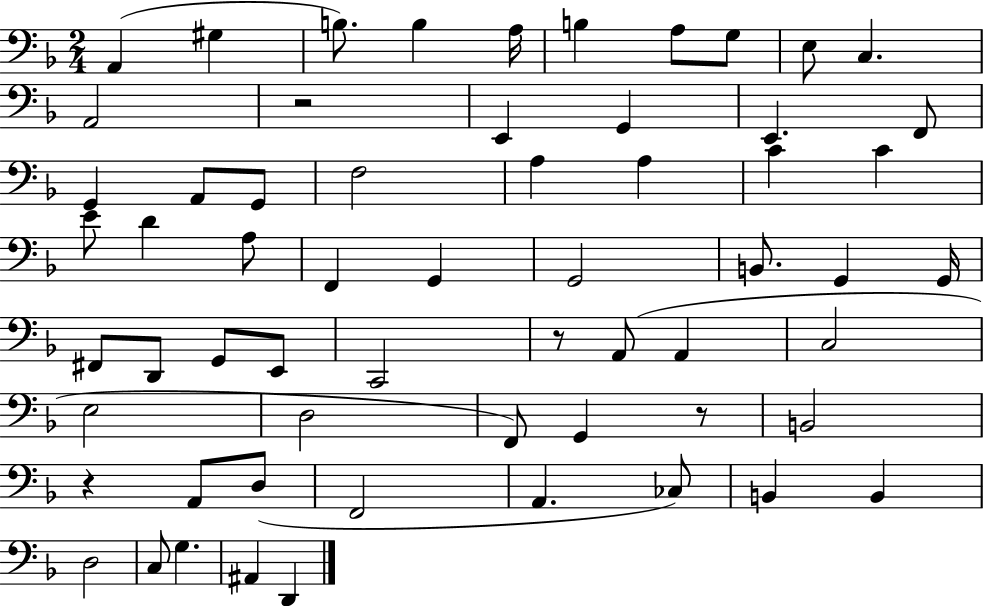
X:1
T:
M:2/4
L:1/8
K:F clef=bass
(A,,2 ^G,2 | =B,3/2) =B,2 A,/2 | =B,2 A, G, | E, C,3 |
A,,4 | z4 | E,,2 G,,2 | E,,3 F,, |
G,,2 A,, G,, | F,4 | A,2 A,2 | C2 C2 |
E D2 A, | F,,2 G,,2 | G,,4 | =B,,3/2 G,,2 G,,/2 |
^F,, D,, G,, E,, | C,,4 | z (A,, A,,2 | C,4 |
E,4 | D,4 | F,,) G,,2 z | =B,,4 |
z2 A,, (D, | F,,4 | A,,3 _C,) | =B,,2 =B,,2 |
D,4 | C, G,3 | ^A,,2 D,,2 |]